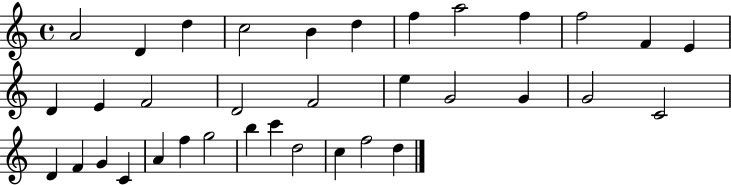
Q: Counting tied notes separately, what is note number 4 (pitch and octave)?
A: C5